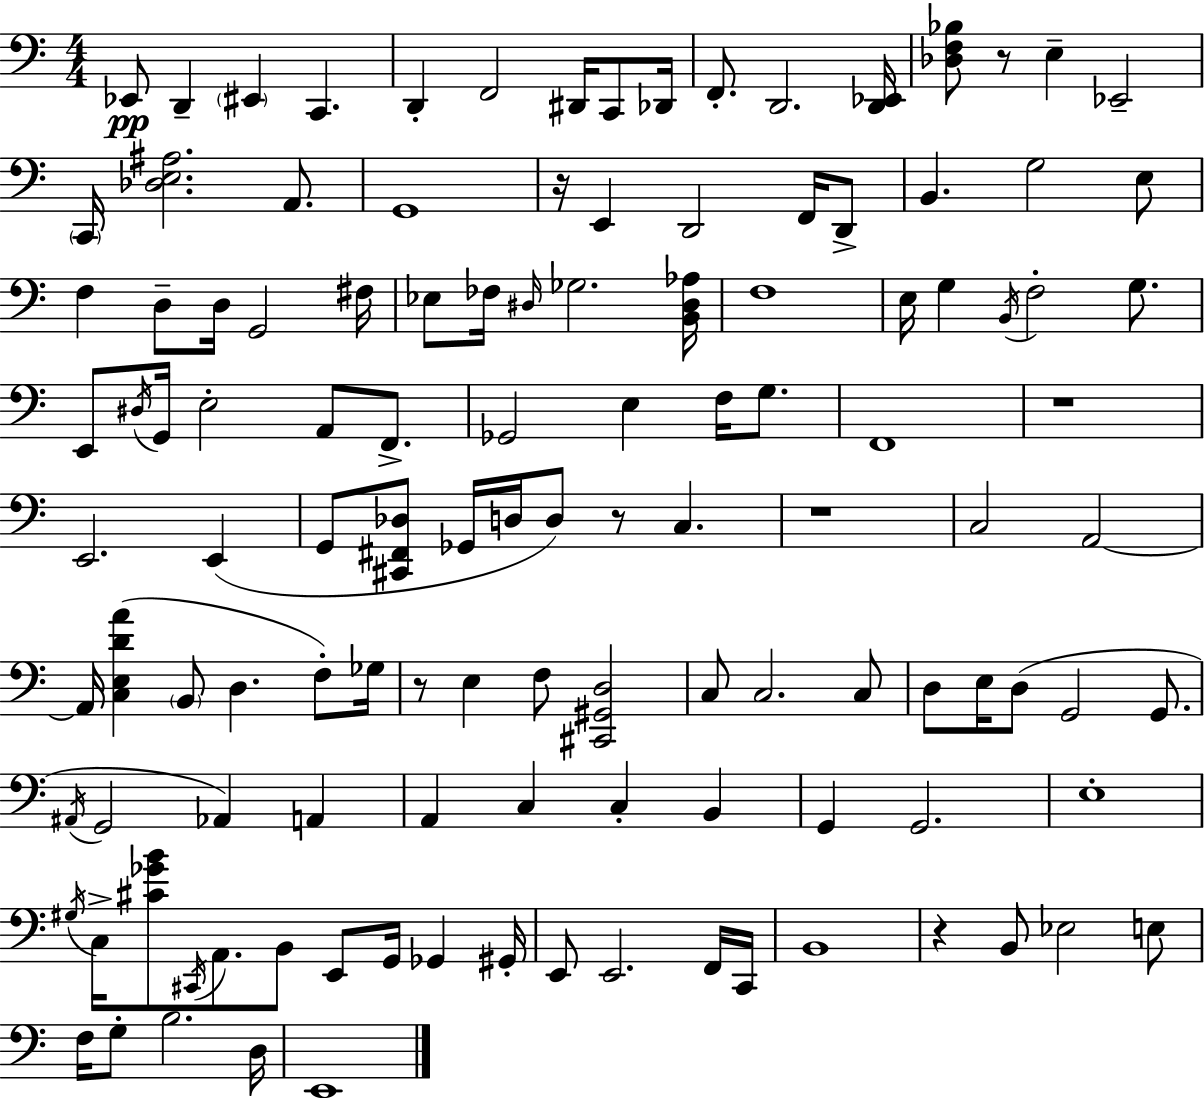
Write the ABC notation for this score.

X:1
T:
M:4/4
L:1/8
K:C clef=bass
!pp!_E,, !tenuto!D,,2 ^E,,2 C,,3 | .D,,2 F,,4 ^D,,/2 C,, _D,,/2 | .F,,3/2 D,,6 [D,,_E,,]/2 | [_D,F,_B,] z !tenuto!E,2 !tenuto!_E,,4 |
C,,/2 [_D,E,^A,]6 =A,,3/2 | G,,8 | z/2 E,,2 D,,4 F,,/2 !accent!D,, | B,,3 G,4 E, |
F,2 !tenuto!D, D,/2 G,,4 ^F,/2 | _E, _F,/2 {^D,/2} _G,6 [B,,^D,_A,]/2 | F,8 | E,/2 G,2 {/B,,/2} .F,4 G,3/2 |
E,, {/^D,/2} G,,/2 .E,4 A,, !accent!F,,3/2 | _G,,4 E,2 F,/2 =G,3/2 | F,,8 | z8 |
E,,6 (E,,2 | G,, [^C,,^F,,_D,] _G,,/2 =D,/2 =D,) z =C,3 | z8 | C,4 A,,4- |
A,,/2 ([C,E,DA]2 B,, D,3 .F,) _G,/2 | z E,2 F, [^C,,^G,,D,]4 | C, C,6 C, | D, E,/2 (D, G,,4 G,,3/2 |
{/^A,,/2} G,,4 _A,,2) =A,,2 | A,,2 C,2 .C,2 B,,2 | G,,2 G,,6 | .E,8 |
{/^G,/2} !accent!C,/2 [^C_GB] {/^C,,/2} A,,3/2 B,, E,, =G,,/2 _G,,2 .^G,,/2 | E,, E,,6 F,,/2 C,,/2 | B,,8 | z2 B,, _E,4 =E, |
F,/2 .G, B,6 D,/2 | E,,8 |]